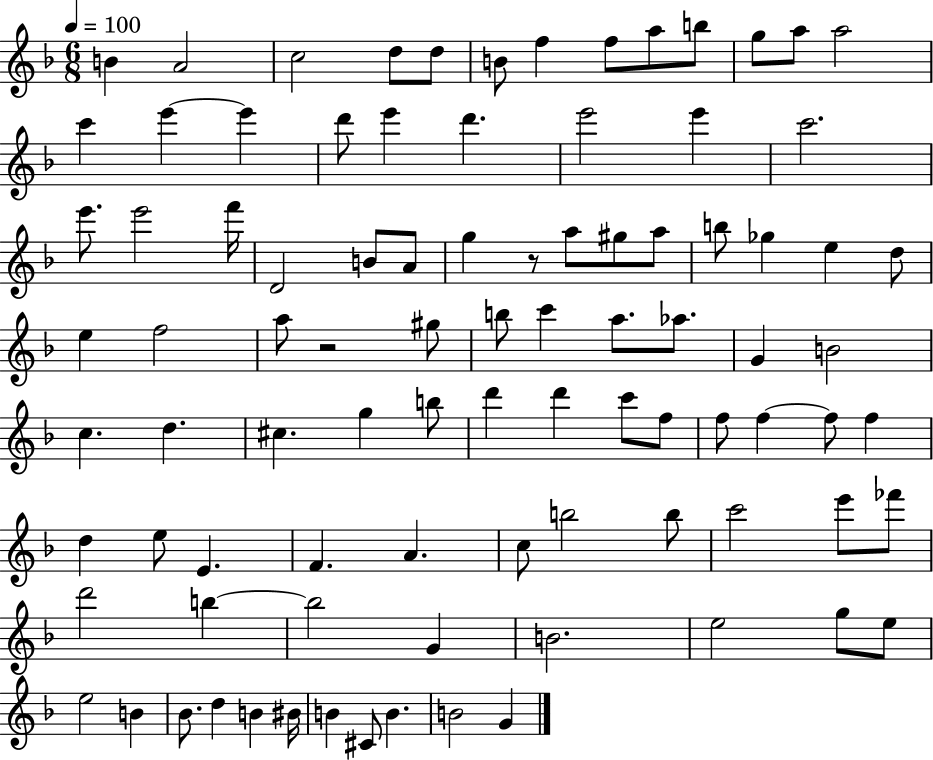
B4/q A4/h C5/h D5/e D5/e B4/e F5/q F5/e A5/e B5/e G5/e A5/e A5/h C6/q E6/q E6/q D6/e E6/q D6/q. E6/h E6/q C6/h. E6/e. E6/h F6/s D4/h B4/e A4/e G5/q R/e A5/e G#5/e A5/e B5/e Gb5/q E5/q D5/e E5/q F5/h A5/e R/h G#5/e B5/e C6/q A5/e. Ab5/e. G4/q B4/h C5/q. D5/q. C#5/q. G5/q B5/e D6/q D6/q C6/e F5/e F5/e F5/q F5/e F5/q D5/q E5/e E4/q. F4/q. A4/q. C5/e B5/h B5/e C6/h E6/e Fb6/e D6/h B5/q B5/h G4/q B4/h. E5/h G5/e E5/e E5/h B4/q Bb4/e. D5/q B4/q B#4/s B4/q C#4/e B4/q. B4/h G4/q